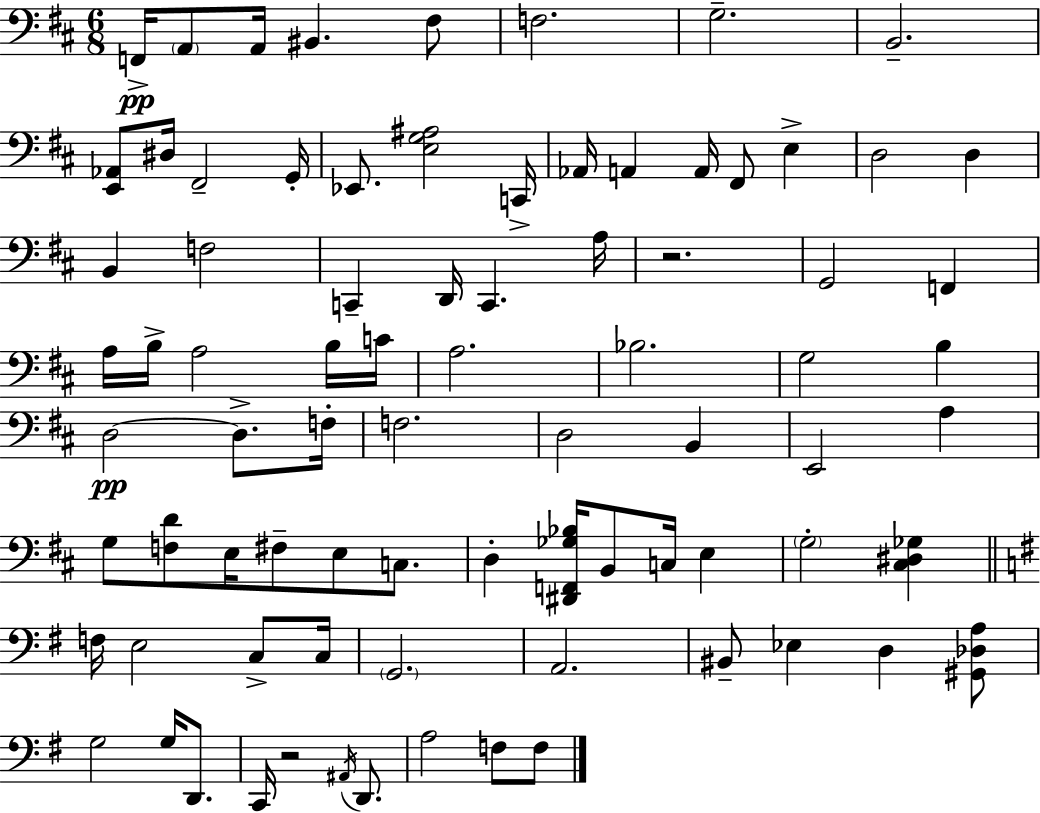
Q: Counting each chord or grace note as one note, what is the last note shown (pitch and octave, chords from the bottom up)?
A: F3